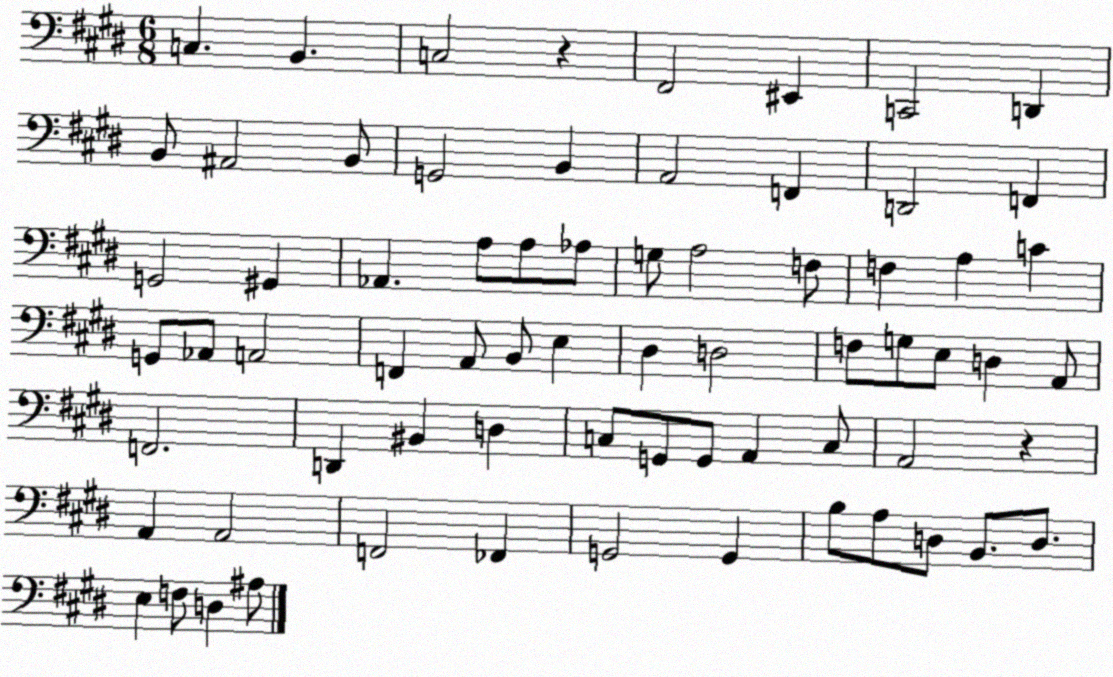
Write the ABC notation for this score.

X:1
T:
M:6/8
L:1/8
K:E clef=bass
=C,3 B,,3 | =C,4 z2 | F,,4 ^E,,2 | =C,,4 =D,,2 |
B,, ^A,,4 B,, | =G,,4 B,,2 | A,,4 =F,,2 | =D,,4 =F,,2 |
=G,,4 ^G,,2 | _A,,3 =A, =A, _A, | =G, A,4 =F, | =F,2 A,2 =C2 |
=G,, _A,, =A,,4 | =F,,2 A,, B,, E,2 | D,2 =D,4 | =F, =G, E, =D,2 A,, |
=F,,6 | =D,,2 ^B,,2 =D,2 | =C, =G,, =G,, A,,2 =C, | A,,4 z2 |
A,,2 A,,4 | =F,,4 _F,,2 | =G,,4 =G,,2 | B, A, =D, B,,3/2 =D,3/2 |
E,2 =F, =D,2 ^A, |]